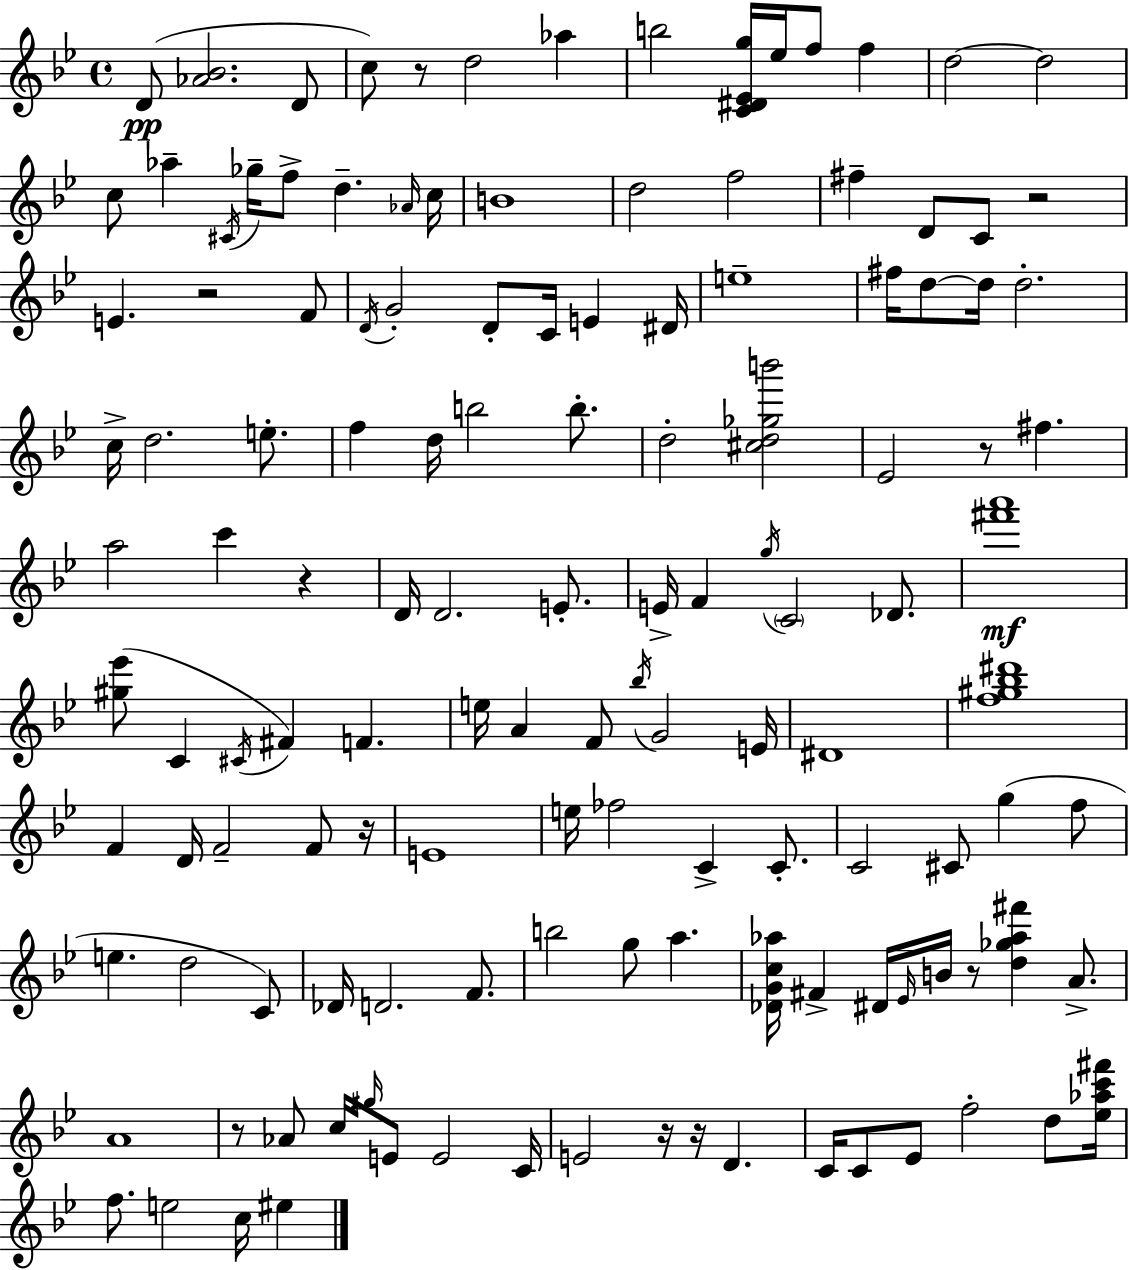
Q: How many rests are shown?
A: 10